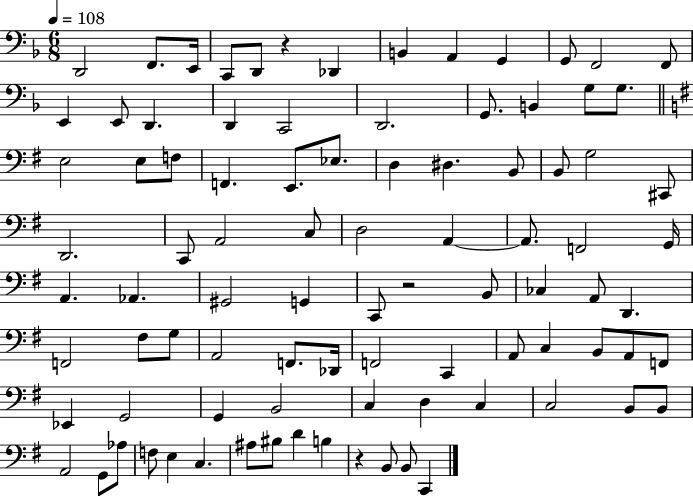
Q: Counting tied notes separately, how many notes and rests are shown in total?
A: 91